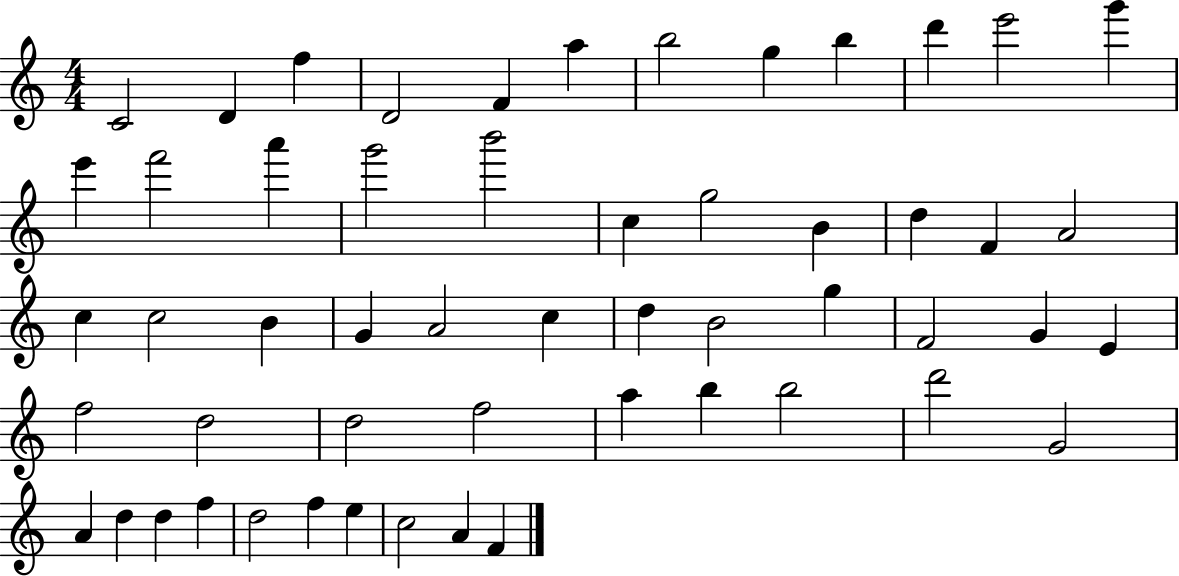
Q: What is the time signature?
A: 4/4